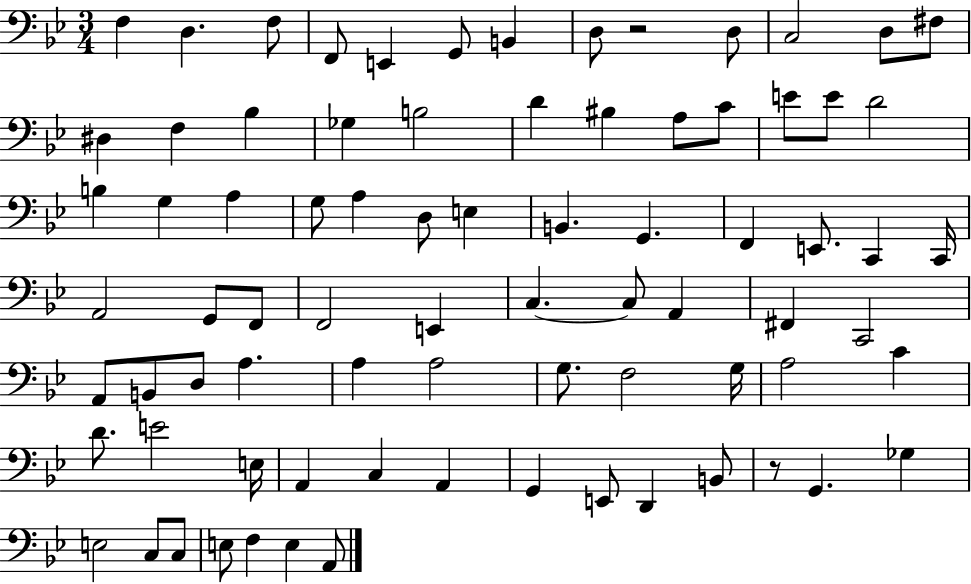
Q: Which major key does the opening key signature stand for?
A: Bb major